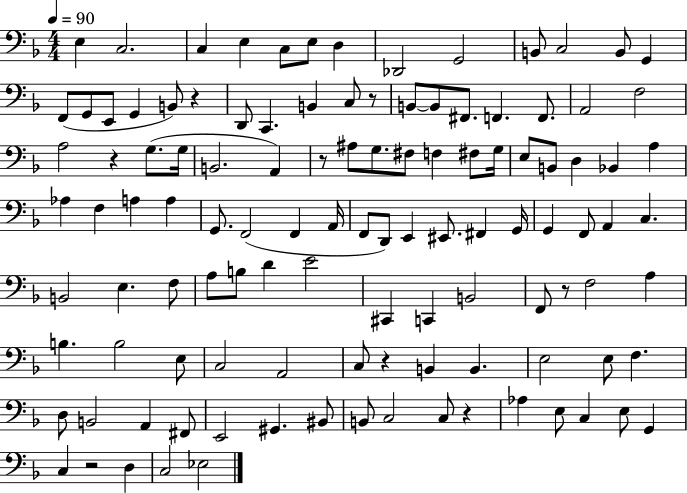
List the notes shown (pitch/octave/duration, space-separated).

E3/q C3/h. C3/q E3/q C3/e E3/e D3/q Db2/h G2/h B2/e C3/h B2/e G2/q F2/e G2/e E2/e G2/q B2/e R/q D2/e C2/q. B2/q C3/e R/e B2/e B2/e F#2/e. F2/q. F2/e. A2/h F3/h A3/h R/q G3/e. G3/s B2/h. A2/q R/e A#3/e G3/e. F#3/e F3/q F#3/e G3/s E3/e B2/e D3/q Bb2/q A3/q Ab3/q F3/q A3/q A3/q G2/e. F2/h F2/q A2/s F2/e D2/e E2/q E#2/e. F#2/q G2/s G2/q F2/e A2/q C3/q. B2/h E3/q. F3/e A3/e B3/e D4/q E4/h C#2/q C2/q B2/h F2/e R/e F3/h A3/q B3/q. B3/h E3/e C3/h A2/h C3/e R/q B2/q B2/q. E3/h E3/e F3/q. D3/e B2/h A2/q F#2/e E2/h G#2/q. B#2/e B2/e C3/h C3/e R/q Ab3/q E3/e C3/q E3/e G2/q C3/q R/h D3/q C3/h Eb3/h